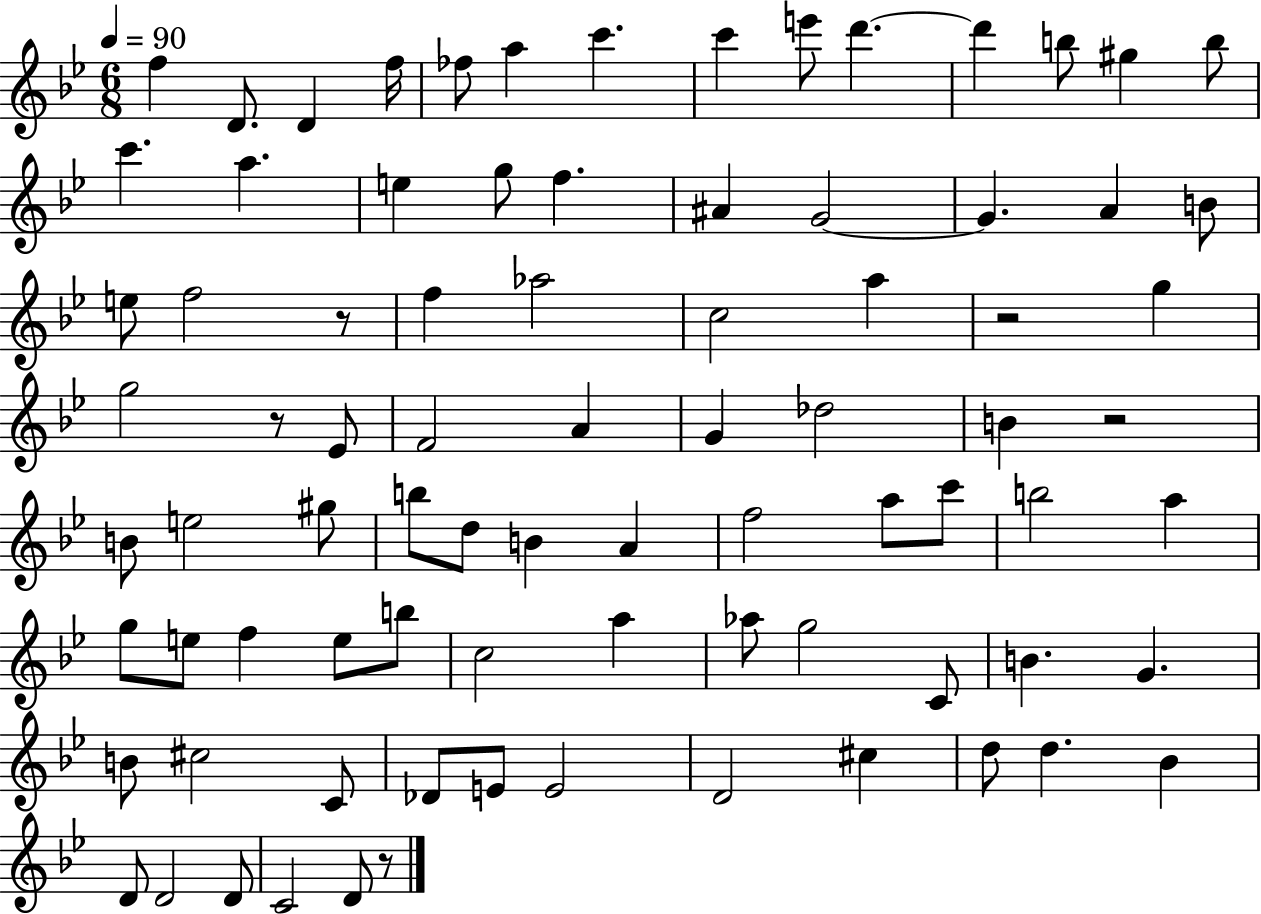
F5/q D4/e. D4/q F5/s Fb5/e A5/q C6/q. C6/q E6/e D6/q. D6/q B5/e G#5/q B5/e C6/q. A5/q. E5/q G5/e F5/q. A#4/q G4/h G4/q. A4/q B4/e E5/e F5/h R/e F5/q Ab5/h C5/h A5/q R/h G5/q G5/h R/e Eb4/e F4/h A4/q G4/q Db5/h B4/q R/h B4/e E5/h G#5/e B5/e D5/e B4/q A4/q F5/h A5/e C6/e B5/h A5/q G5/e E5/e F5/q E5/e B5/e C5/h A5/q Ab5/e G5/h C4/e B4/q. G4/q. B4/e C#5/h C4/e Db4/e E4/e E4/h D4/h C#5/q D5/e D5/q. Bb4/q D4/e D4/h D4/e C4/h D4/e R/e